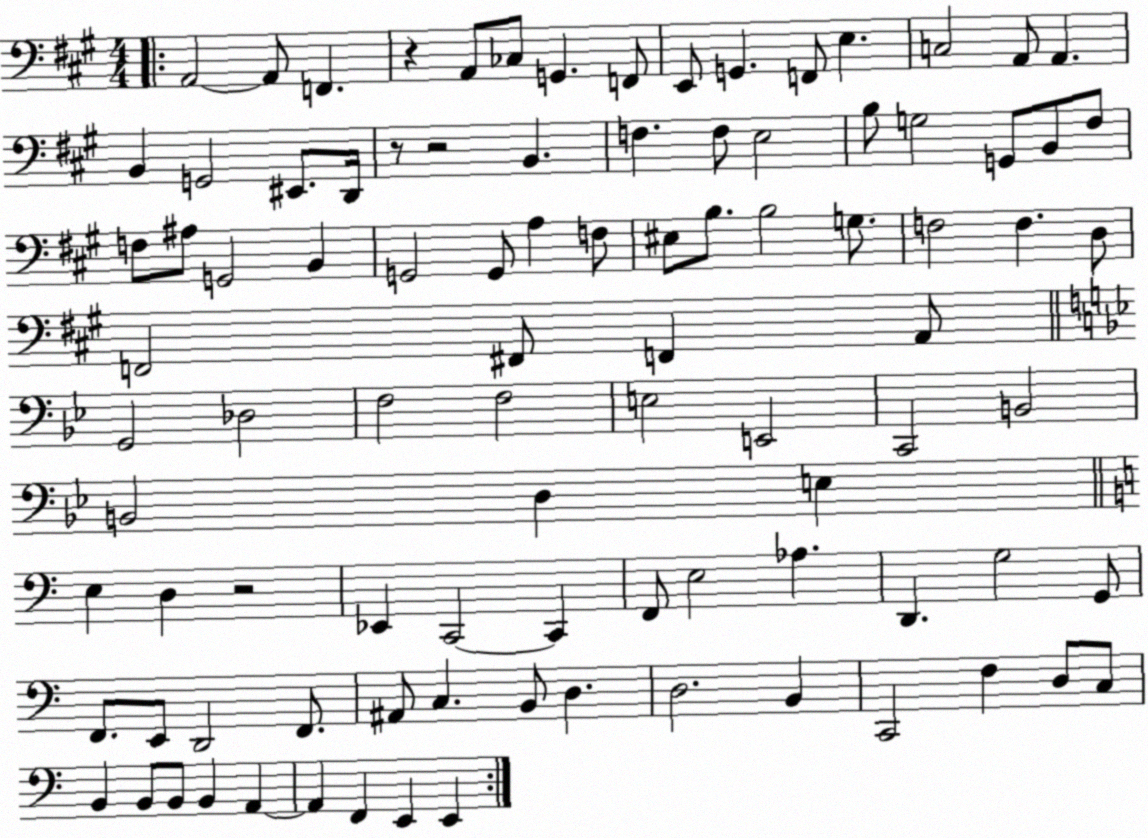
X:1
T:
M:4/4
L:1/8
K:A clef=bass
|: A,,4- A,, =F,,3 | z2 A,, _C, =G,,3 =F,, | E,, =G,,3 =F,, E,3 | =C,4 A,, A,,3 |
B,,2 =G,,4 ^E,,3/2 D,,/2 | z z4 B,,3 | =F,3 =F, E,4 | B, =G,4 =G,, B,, F, |
=F, ^A, =G,,4 B,,2 | =G,,4 =G,, A,2 =F, | ^E, B,3/2 B,4 =G,3/2 | =F,4 =F,3 D, |
=F,,4 ^F,, =F,,2 A,, ||
K:Gm clef=bass
G,,4 _D,4 | F,4 F,4 | =E,4 =E,,4 | C,,4 =B,,4 |
=B,,4 D,2 =E,2 ||
K:C clef=bass
E,2 D,2 z4 | _E,,2 C,,4- C,,2 | F,, E,4 _A,3 | D,,3 G,4 G,, |
F,,3/2 E,, D,,4 F,,3/2 | ^A,, C,3 B,, D,3 | D,6 B,,2 | C,,4 F,2 D, C, |
B,,2 B,, B,, B,,2 A,,2- | A,,2 F,,2 E,,2 E,,2 :|